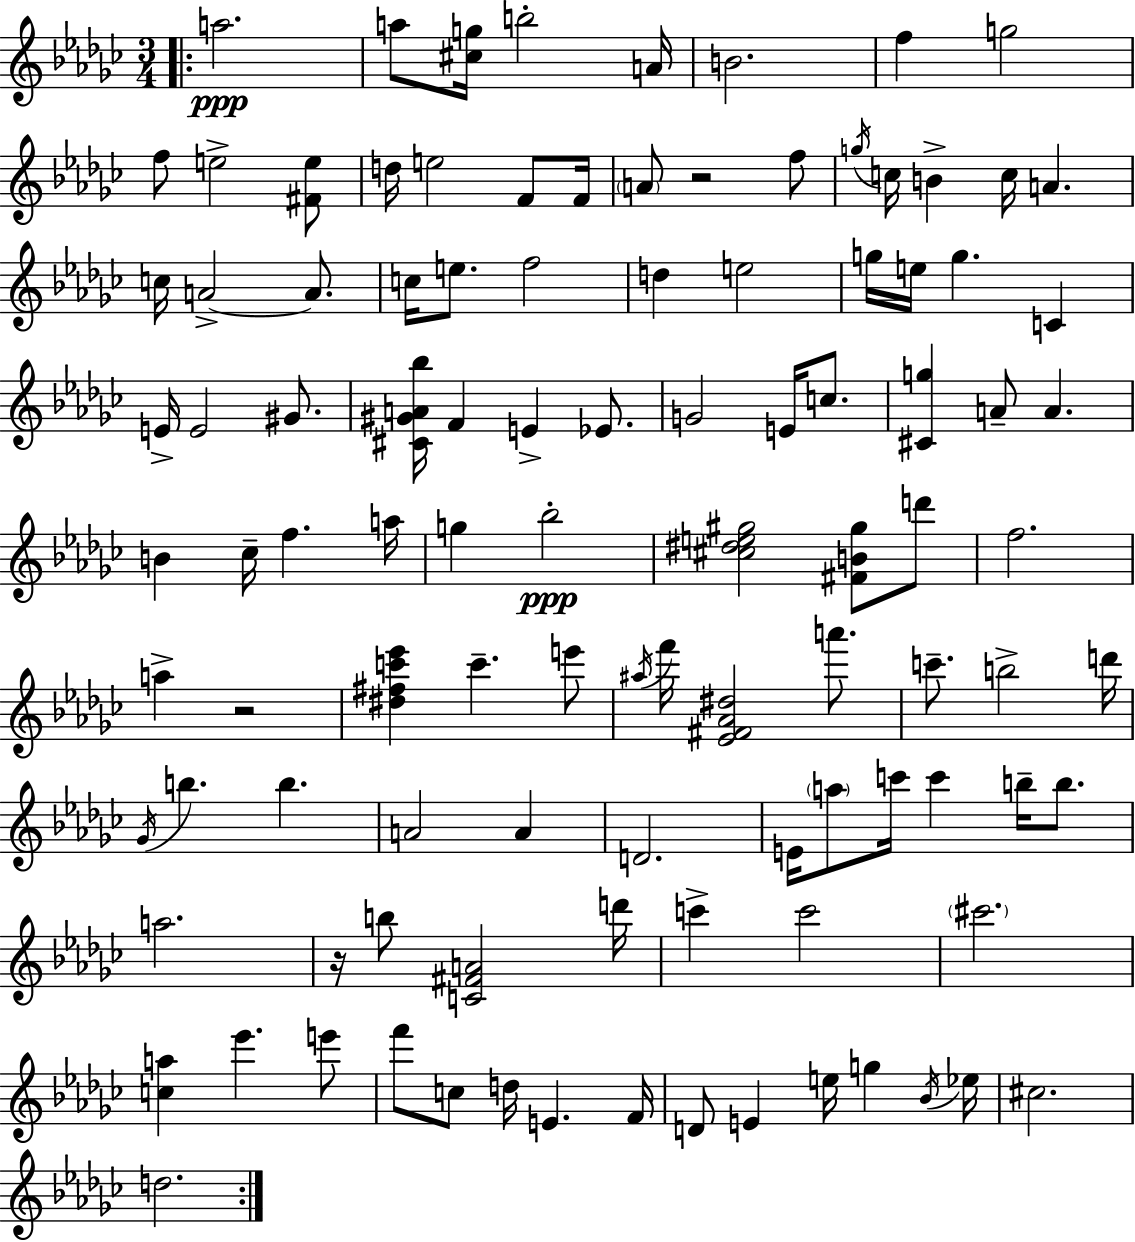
{
  \clef treble
  \numericTimeSignature
  \time 3/4
  \key ees \minor
  \repeat volta 2 { \bar ".|:" a''2.\ppp | a''8 <cis'' g''>16 b''2-. a'16 | b'2. | f''4 g''2 | \break f''8 e''2-> <fis' e''>8 | d''16 e''2 f'8 f'16 | \parenthesize a'8 r2 f''8 | \acciaccatura { g''16 } c''16 b'4-> c''16 a'4. | \break c''16 a'2->~ a'8. | c''16 e''8. f''2 | d''4 e''2 | g''16 e''16 g''4. c'4 | \break e'16-> e'2 gis'8. | <cis' gis' a' bes''>16 f'4 e'4-> ees'8. | g'2 e'16 c''8. | <cis' g''>4 a'8-- a'4. | \break b'4 ces''16-- f''4. a''16 | g''4 bes''2-.\ppp | <cis'' dis'' e'' gis''>2 <fis' b' gis''>8 d'''8 | f''2. | \break a''4-> r2 | <dis'' fis'' c''' ees'''>4 c'''4.-- e'''8 | \acciaccatura { ais''16 } f'''16 <ees' fis' aes' dis''>2 a'''8. | c'''8.-- b''2-> d'''16 | \break \acciaccatura { ges'16 } b''4. b''4. | a'2 a'4 | d'2. | e'16 \parenthesize a''8 c'''16 c'''4 b''16-- b''8. | \break a''2. | r16 b''8 <c' fis' a'>2 d'''16 | c'''4-> c'''2 | \parenthesize cis'''2. | \break <c'' a''>4 ees'''4. e'''8 | f'''8 c''8 d''16 e'4. f'16 | d'8 e'4 e''16 g''4 \acciaccatura { bes'16 } ees''16 | cis''2. | \break d''2. | }
}